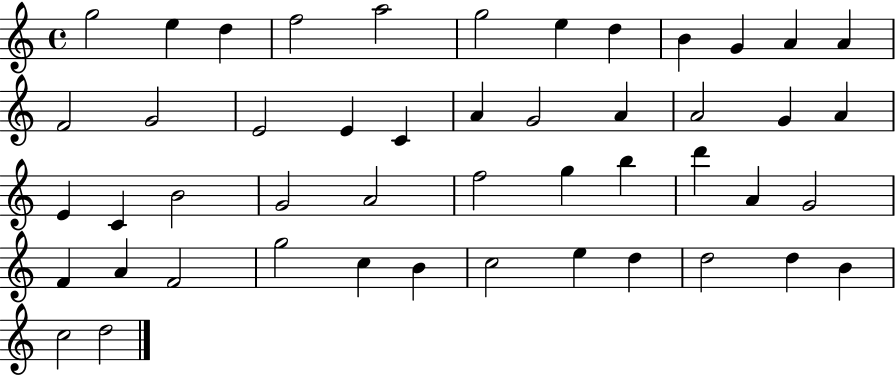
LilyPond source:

{
  \clef treble
  \time 4/4
  \defaultTimeSignature
  \key c \major
  g''2 e''4 d''4 | f''2 a''2 | g''2 e''4 d''4 | b'4 g'4 a'4 a'4 | \break f'2 g'2 | e'2 e'4 c'4 | a'4 g'2 a'4 | a'2 g'4 a'4 | \break e'4 c'4 b'2 | g'2 a'2 | f''2 g''4 b''4 | d'''4 a'4 g'2 | \break f'4 a'4 f'2 | g''2 c''4 b'4 | c''2 e''4 d''4 | d''2 d''4 b'4 | \break c''2 d''2 | \bar "|."
}